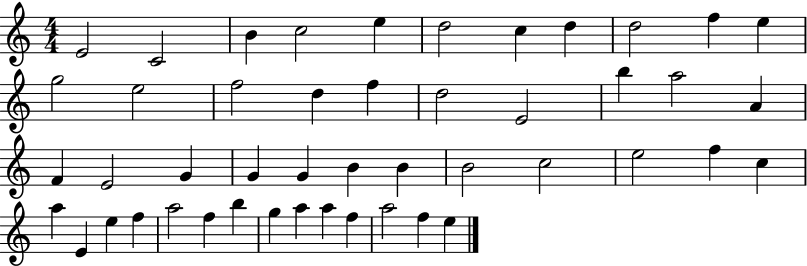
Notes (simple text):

E4/h C4/h B4/q C5/h E5/q D5/h C5/q D5/q D5/h F5/q E5/q G5/h E5/h F5/h D5/q F5/q D5/h E4/h B5/q A5/h A4/q F4/q E4/h G4/q G4/q G4/q B4/q B4/q B4/h C5/h E5/h F5/q C5/q A5/q E4/q E5/q F5/q A5/h F5/q B5/q G5/q A5/q A5/q F5/q A5/h F5/q E5/q